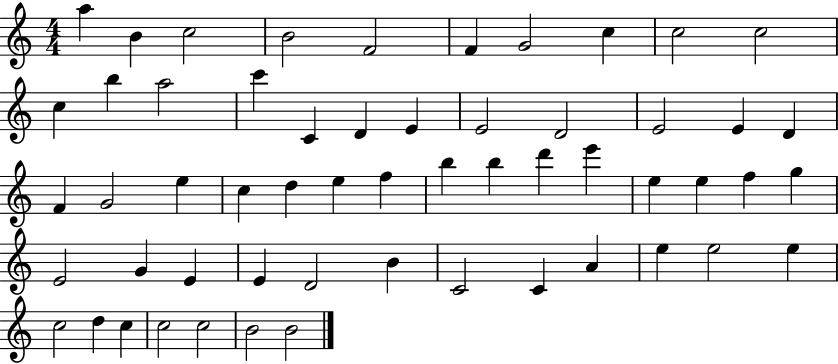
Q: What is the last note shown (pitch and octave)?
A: B4